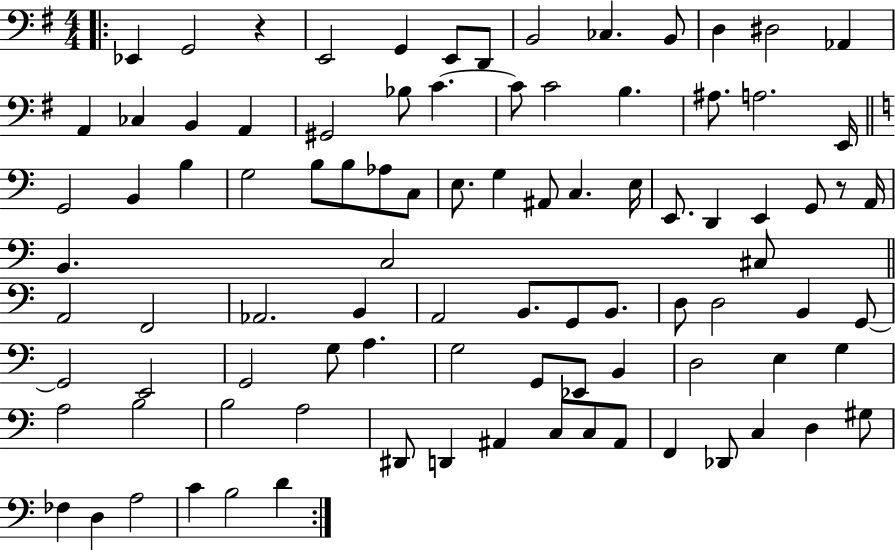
{
  \clef bass
  \numericTimeSignature
  \time 4/4
  \key g \major
  \repeat volta 2 { \bar ".|:" ees,4 g,2 r4 | e,2 g,4 e,8 d,8 | b,2 ces4. b,8 | d4 dis2 aes,4 | \break a,4 ces4 b,4 a,4 | gis,2 bes8 c'4.~ | c'8 c'2 b4. | ais8. a2. e,16 | \break \bar "||" \break \key a \minor g,2 b,4 b4 | g2 b8 b8 aes8 c8 | e8. g4 ais,8 c4. e16 | e,8. d,4 e,4 g,8 r8 a,16 | \break b,4. c2 cis8 | \bar "||" \break \key c \major a,2 f,2 | aes,2. b,4 | a,2 b,8. g,8 b,8. | d8 d2 b,4 g,8~ | \break g,2 e,2 | g,2 g8 a4. | g2 g,8 ees,8 b,4 | d2 e4 g4 | \break a2 b2 | b2 a2 | dis,8 d,4 ais,4 c8 c8 ais,8 | f,4 des,8 c4 d4 gis8 | \break fes4 d4 a2 | c'4 b2 d'4 | }
}